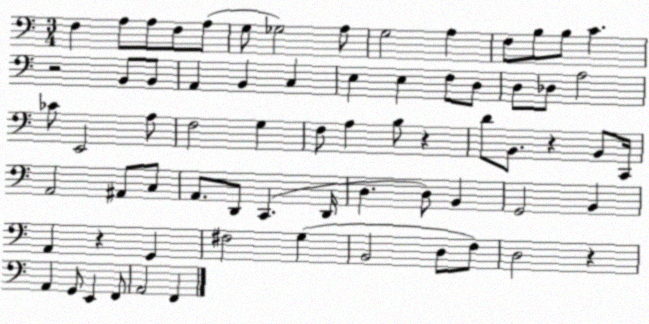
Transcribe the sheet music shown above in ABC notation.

X:1
T:
M:3/4
L:1/8
K:C clef=bass
F,2 A, A, F, (A, | G, _G,4) A, | G,4 A,2 | F, B, B, C3 |
z4 B,, B,, | A,,2 B,,2 C,2 | E,2 E,2 F, D, | D, _D, A,4 |
_C E,,4 A, | F,4 G,2 | F, A,2 B, z2 | D B,,3/2 z2 B,, C,,/2 |
A,,4 ^A,, C, | A,,3/2 D,, (C,,3 D,,/2 | D,3 D,) B,,2 | G,,4 B,,2 |
A,,2 z2 G,,2 | ^F,4 (G,2 | B,,4 D, F,) | D,4 z2 |
A,,2 G,, E,,2 F,, | A,,4 F,,2 |]